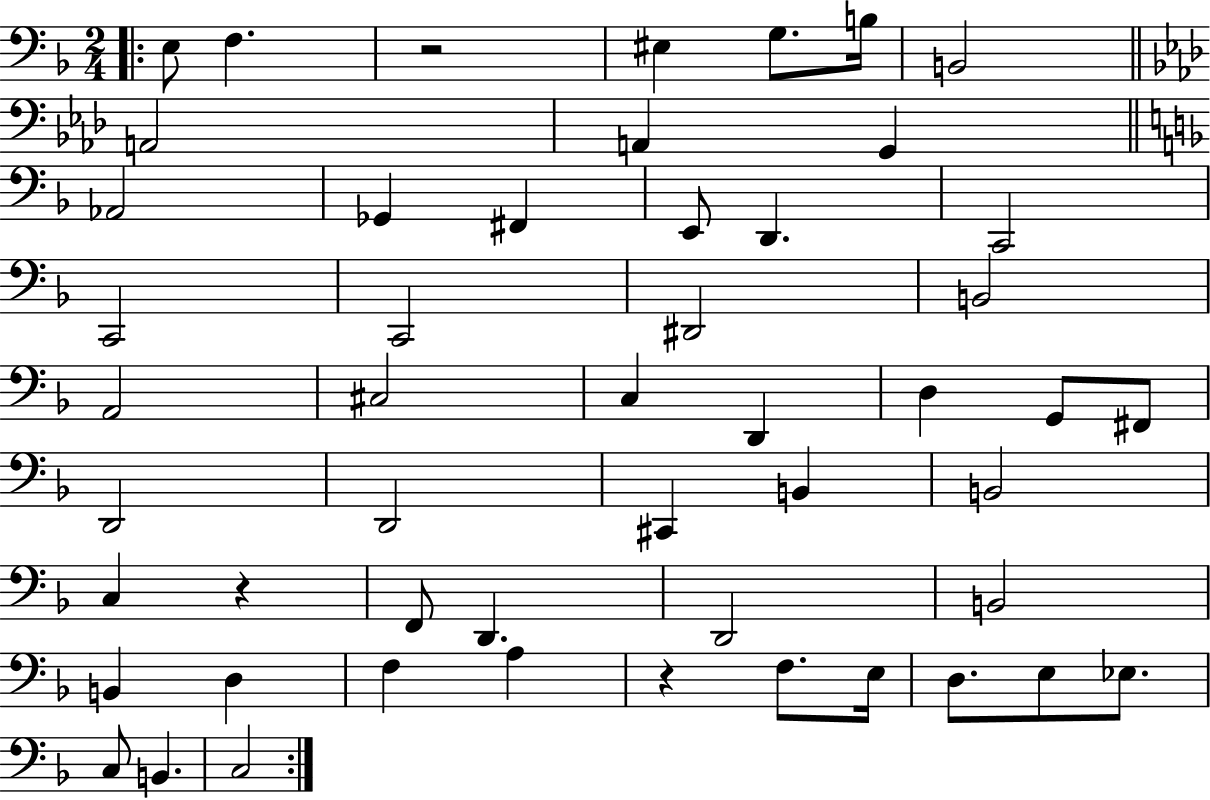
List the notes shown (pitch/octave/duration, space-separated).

E3/e F3/q. R/h E#3/q G3/e. B3/s B2/h A2/h A2/q G2/q Ab2/h Gb2/q F#2/q E2/e D2/q. C2/h C2/h C2/h D#2/h B2/h A2/h C#3/h C3/q D2/q D3/q G2/e F#2/e D2/h D2/h C#2/q B2/q B2/h C3/q R/q F2/e D2/q. D2/h B2/h B2/q D3/q F3/q A3/q R/q F3/e. E3/s D3/e. E3/e Eb3/e. C3/e B2/q. C3/h